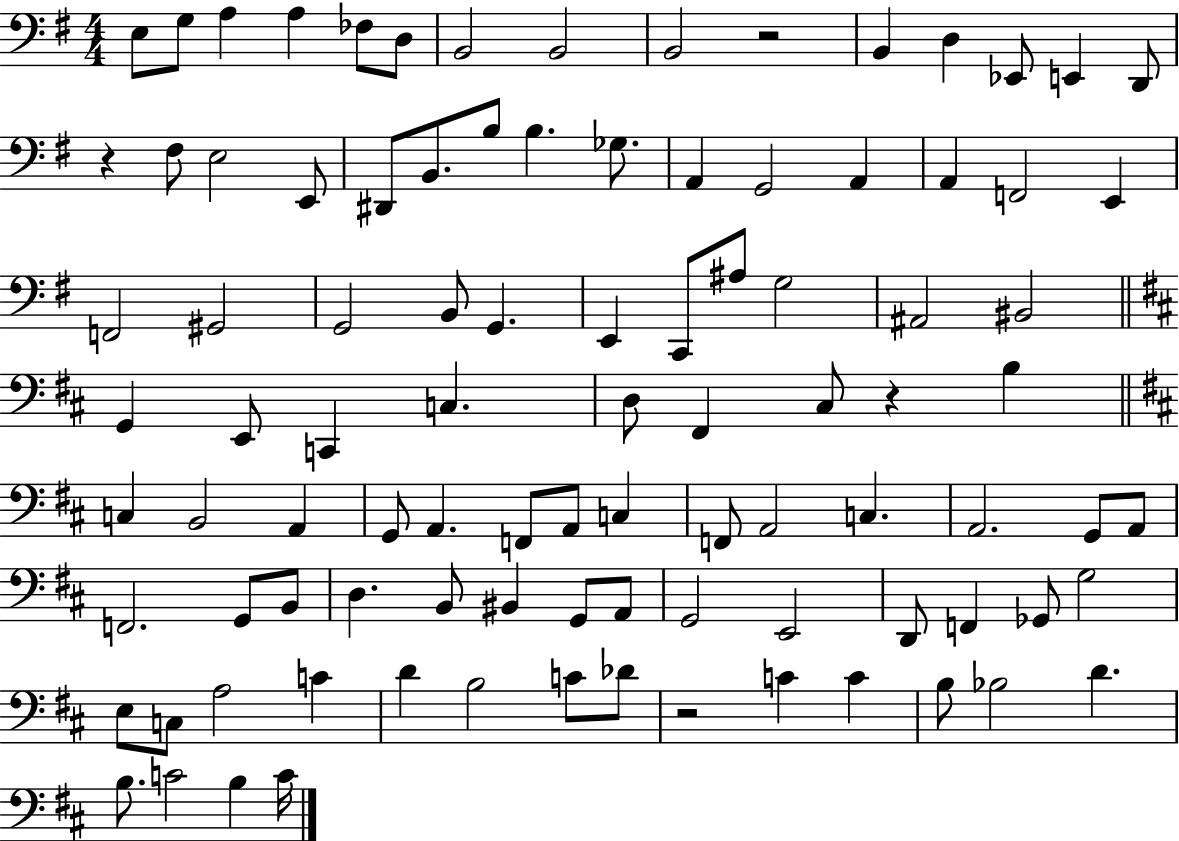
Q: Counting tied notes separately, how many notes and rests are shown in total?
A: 96